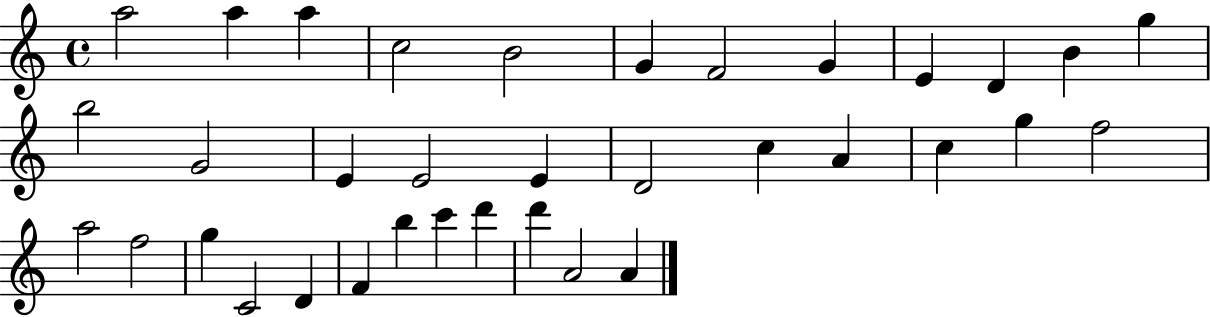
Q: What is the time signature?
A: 4/4